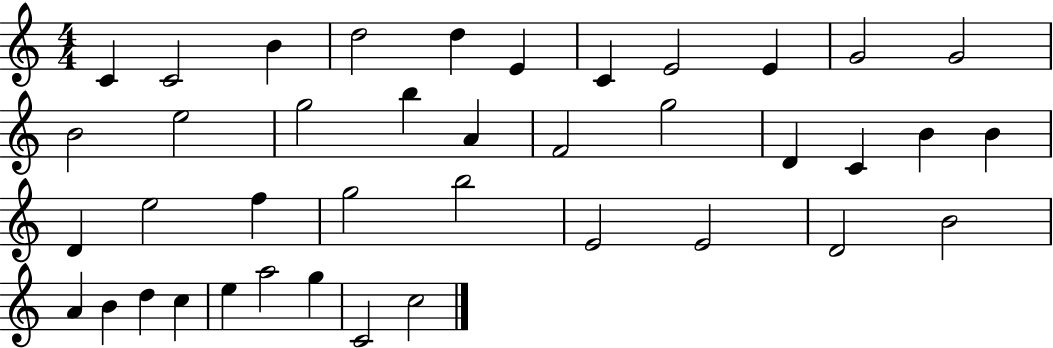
C4/q C4/h B4/q D5/h D5/q E4/q C4/q E4/h E4/q G4/h G4/h B4/h E5/h G5/h B5/q A4/q F4/h G5/h D4/q C4/q B4/q B4/q D4/q E5/h F5/q G5/h B5/h E4/h E4/h D4/h B4/h A4/q B4/q D5/q C5/q E5/q A5/h G5/q C4/h C5/h